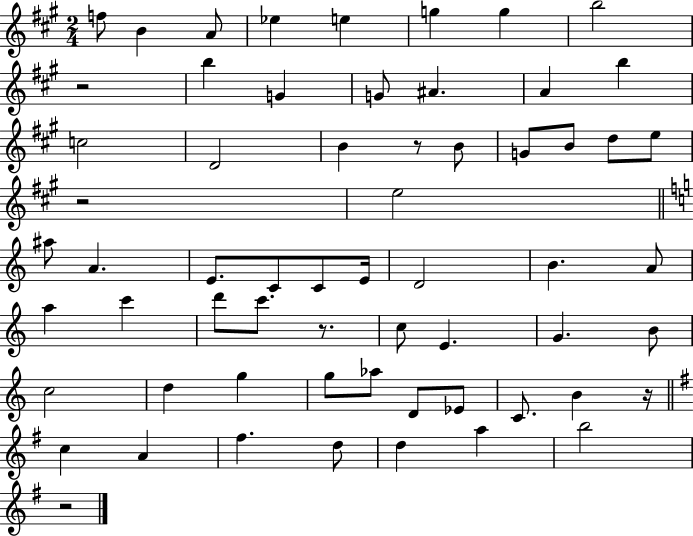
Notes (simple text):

F5/e B4/q A4/e Eb5/q E5/q G5/q G5/q B5/h R/h B5/q G4/q G4/e A#4/q. A4/q B5/q C5/h D4/h B4/q R/e B4/e G4/e B4/e D5/e E5/e R/h E5/h A#5/e A4/q. E4/e. C4/e C4/e E4/s D4/h B4/q. A4/e A5/q C6/q D6/e C6/e. R/e. C5/e E4/q. G4/q. B4/e C5/h D5/q G5/q G5/e Ab5/e D4/e Eb4/e C4/e. B4/q R/s C5/q A4/q F#5/q. D5/e D5/q A5/q B5/h R/h